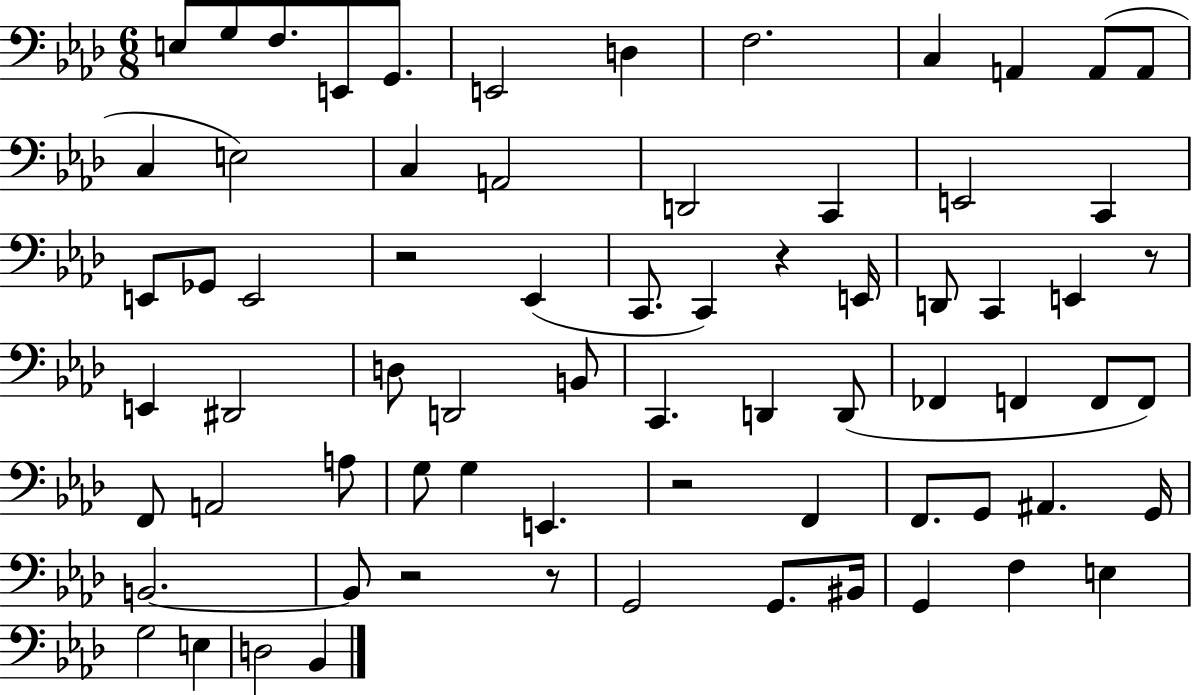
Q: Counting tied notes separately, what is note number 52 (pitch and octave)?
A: A#2